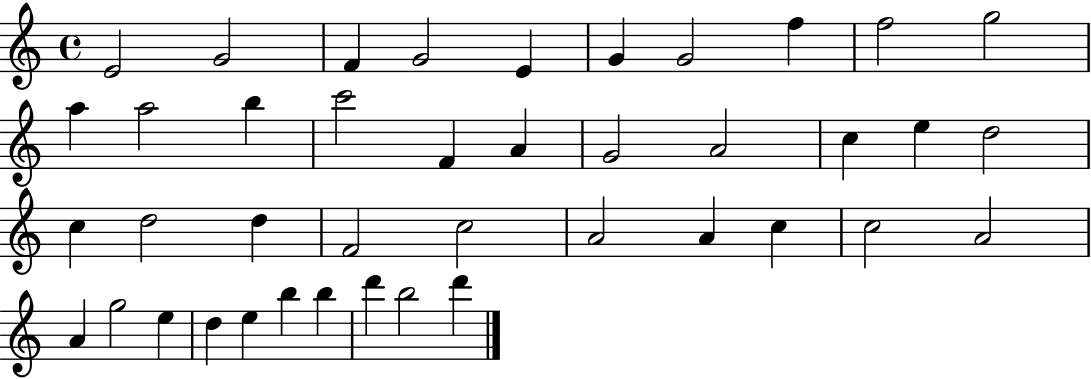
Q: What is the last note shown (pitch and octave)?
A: D6